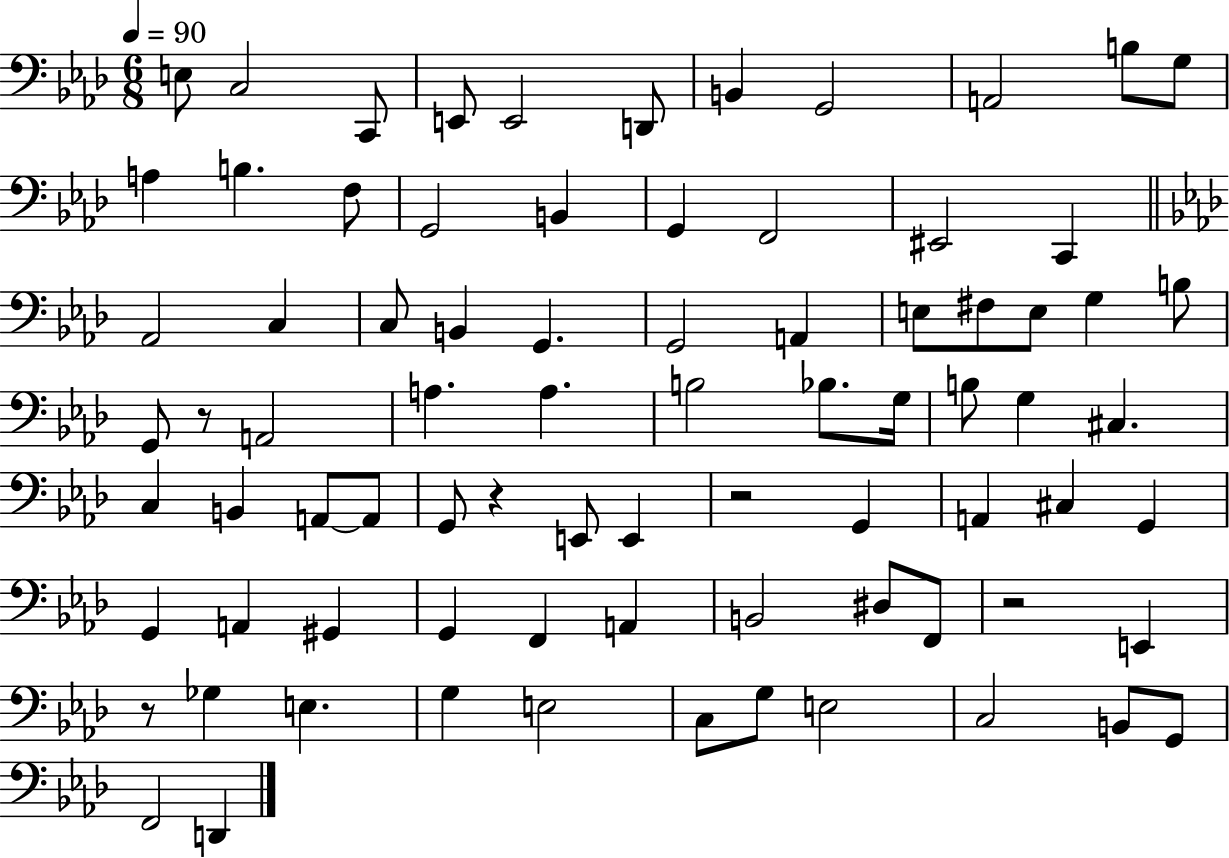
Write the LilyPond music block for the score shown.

{
  \clef bass
  \numericTimeSignature
  \time 6/8
  \key aes \major
  \tempo 4 = 90
  e8 c2 c,8 | e,8 e,2 d,8 | b,4 g,2 | a,2 b8 g8 | \break a4 b4. f8 | g,2 b,4 | g,4 f,2 | eis,2 c,4 | \break \bar "||" \break \key f \minor aes,2 c4 | c8 b,4 g,4. | g,2 a,4 | e8 fis8 e8 g4 b8 | \break g,8 r8 a,2 | a4. a4. | b2 bes8. g16 | b8 g4 cis4. | \break c4 b,4 a,8~ a,8 | g,8 r4 e,8 e,4 | r2 g,4 | a,4 cis4 g,4 | \break g,4 a,4 gis,4 | g,4 f,4 a,4 | b,2 dis8 f,8 | r2 e,4 | \break r8 ges4 e4. | g4 e2 | c8 g8 e2 | c2 b,8 g,8 | \break f,2 d,4 | \bar "|."
}